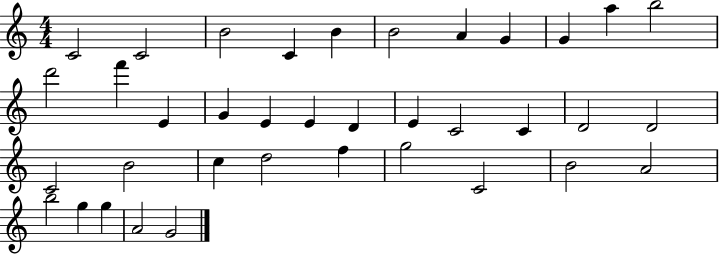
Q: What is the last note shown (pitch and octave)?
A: G4